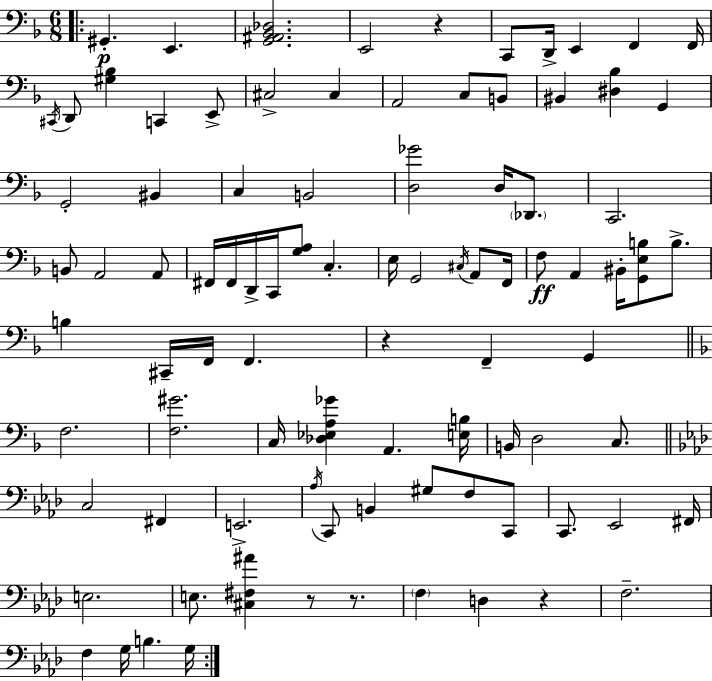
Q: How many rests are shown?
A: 5